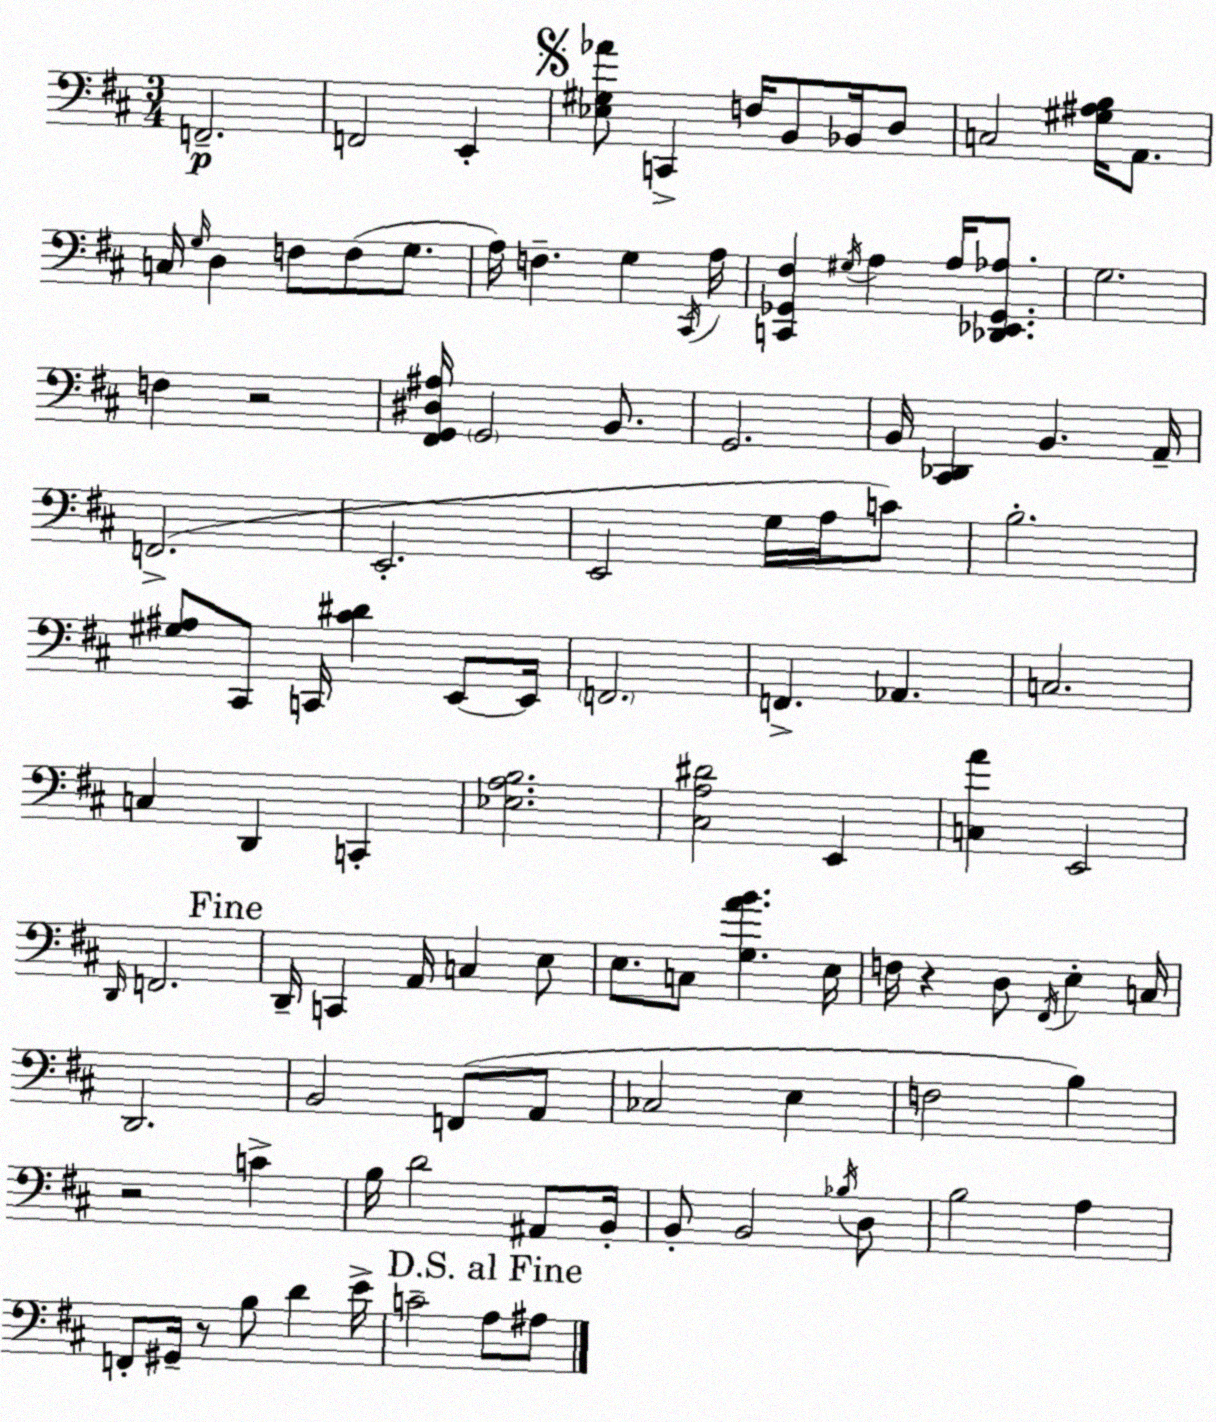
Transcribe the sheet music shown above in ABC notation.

X:1
T:
M:3/4
L:1/8
K:D clef=bass
!p!!tenuto!=F,,6 | =F,,4 .E,,2 !segno!| [_E,^G,_A] !accent!=C,,2 =F,/2 B,, _B,,/2 D, | =C,4 [^G,^A,B,]/2 =A,,3/2 |
=C,/2 {G,/2} D,2 =F, (=F, G,3/2 | A,/2) !tenuto!=F,3 G,2 {/C,,/2} A,/2 | [=C,,_G,,F,]2 {/^G,/2} A,2 A,/2 [_D,,_E,,_G,,_A,]3/2 | G,6 |
=F,2 z4 | [F,,G,,^D,^A,]/2 G,,4 B,,3/2 | G,,6 | B,,/2 [C,,_D,,]2 B,,3 !tenuto!A,,/2 |
(!accent!=F,,6 | .E,,6 | E,,4 G,/2 A,/2 =C) | .B,6 |
[^G,^A,] C,, =C,,/2 [^C^D]2 E,,- E,,/2 | =F,,6 | !accent!=F,,3 _A,,3 | =C,6 |
=C,2 D,,2 .=C,,2 | [_E,A,B,]6 | [C,A,^D]4 E,,2 | [=C,A]2 E,,4 |
{D,,/2} =F,,6 "^Fine"| !tenuto!D,,/2 =C,,2 A,,/2 =C,2 E, | E,3/2 =C, [G,AB]3 E,/2 | =F,/2 z2 D, {/^F,,/2} .E,2 =C,/2 |
D,,6 | B,,4 (=F,, A,, | _C,4 E,2 | =F,4 B,2) |
z4 !accent!=C2 | B,/2 D4 ^A,, .B,,/2 | .B,, B,,4 {/_B,/2} D, | B,4 A,2 |
.=F,, !tenuto!^G,,/2 z B, D2 !accent!E/2 | !tenuto!=C4 A, ^A, "^D.S. al Fine"|]